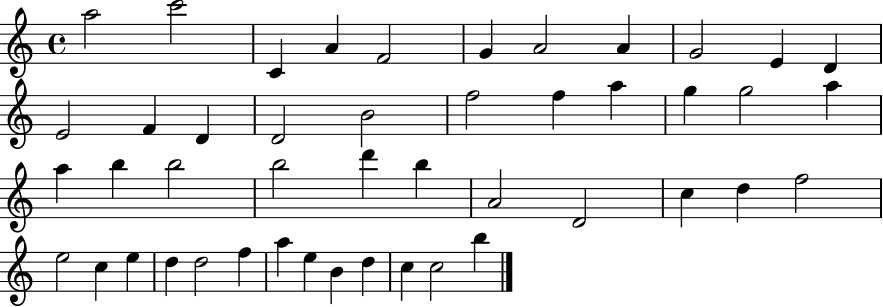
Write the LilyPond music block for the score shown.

{
  \clef treble
  \time 4/4
  \defaultTimeSignature
  \key c \major
  a''2 c'''2 | c'4 a'4 f'2 | g'4 a'2 a'4 | g'2 e'4 d'4 | \break e'2 f'4 d'4 | d'2 b'2 | f''2 f''4 a''4 | g''4 g''2 a''4 | \break a''4 b''4 b''2 | b''2 d'''4 b''4 | a'2 d'2 | c''4 d''4 f''2 | \break e''2 c''4 e''4 | d''4 d''2 f''4 | a''4 e''4 b'4 d''4 | c''4 c''2 b''4 | \break \bar "|."
}